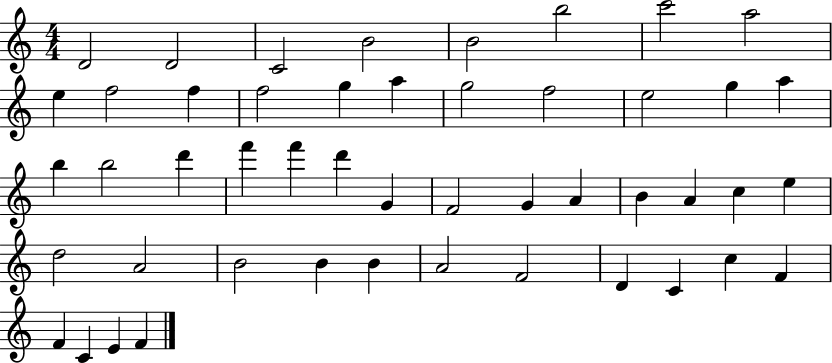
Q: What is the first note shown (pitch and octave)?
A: D4